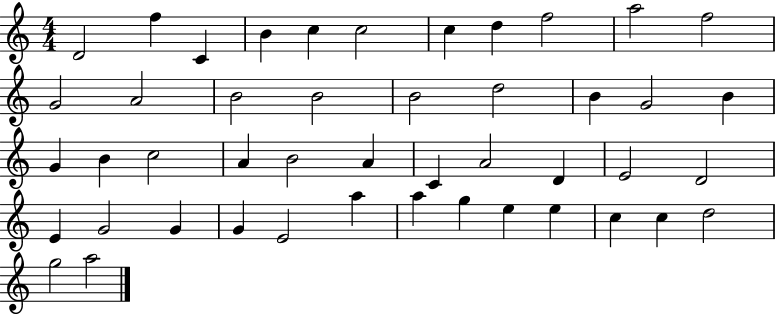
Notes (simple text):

D4/h F5/q C4/q B4/q C5/q C5/h C5/q D5/q F5/h A5/h F5/h G4/h A4/h B4/h B4/h B4/h D5/h B4/q G4/h B4/q G4/q B4/q C5/h A4/q B4/h A4/q C4/q A4/h D4/q E4/h D4/h E4/q G4/h G4/q G4/q E4/h A5/q A5/q G5/q E5/q E5/q C5/q C5/q D5/h G5/h A5/h